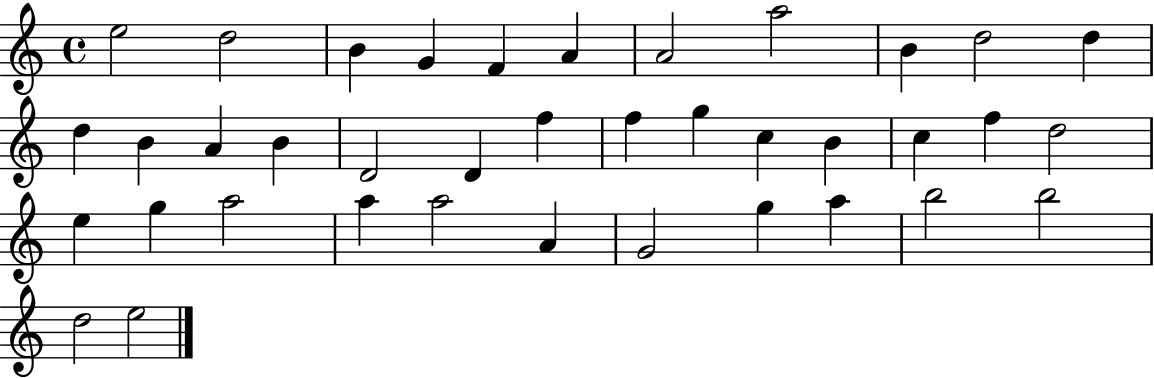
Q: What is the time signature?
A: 4/4